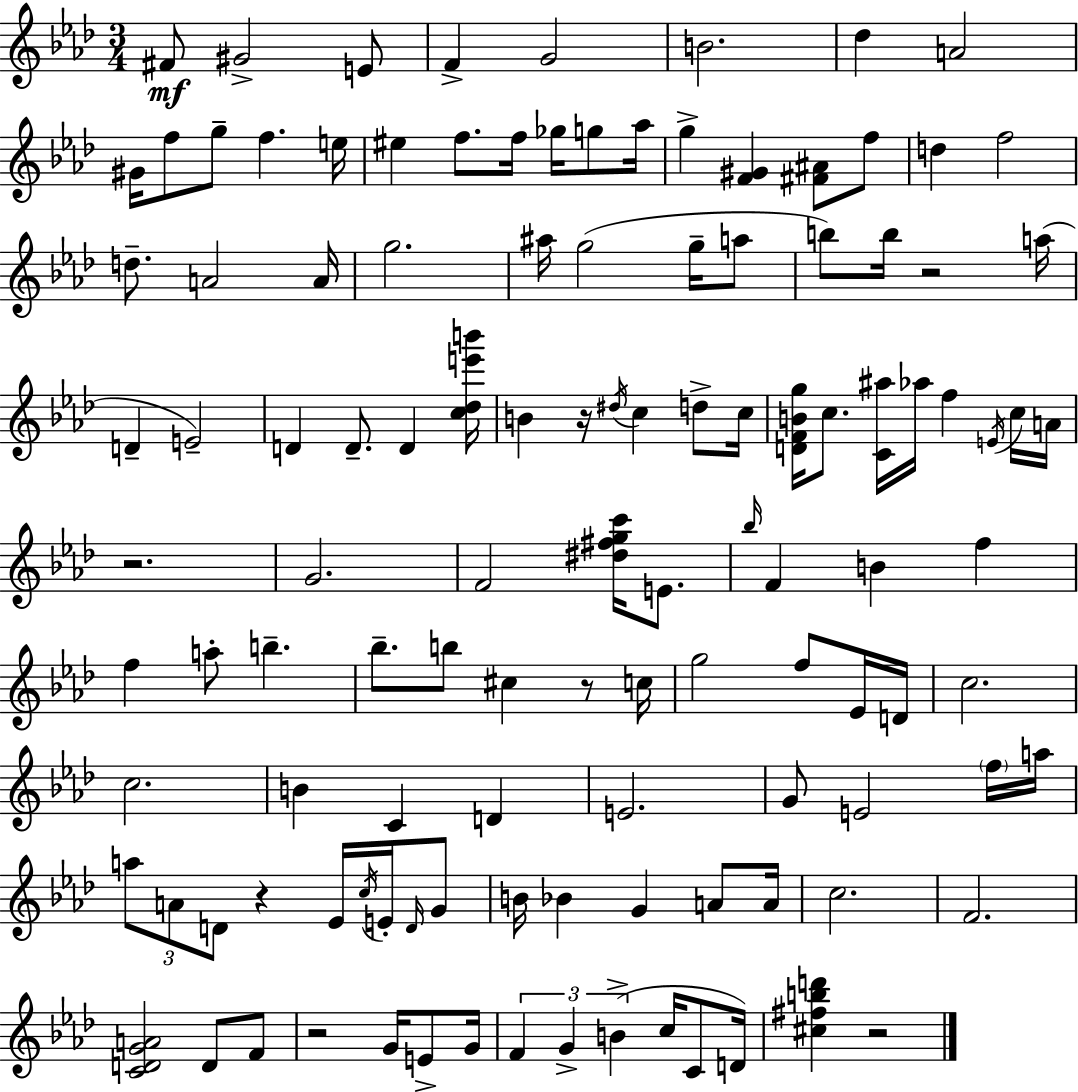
F#4/e G#4/h E4/e F4/q G4/h B4/h. Db5/q A4/h G#4/s F5/e G5/e F5/q. E5/s E#5/q F5/e. F5/s Gb5/s G5/e Ab5/s G5/q [F4,G#4]/q [F#4,A#4]/e F5/e D5/q F5/h D5/e. A4/h A4/s G5/h. A#5/s G5/h G5/s A5/e B5/e B5/s R/h A5/s D4/q E4/h D4/q D4/e. D4/q [C5,Db5,E6,B6]/s B4/q R/s {D#5/s} C5/q D5/e C5/s [D4,F4,B4,G5]/s C5/e. [C4,A#5]/s Ab5/s F5/q {E4/s} C5/s A4/s R/h. G4/h. F4/h [D#5,F#5,G5,C6]/s E4/e. {Bb5/s} F4/q B4/q F5/q F5/q A5/e B5/q. Bb5/e. B5/e C#5/q R/e C5/s G5/h F5/e Eb4/s D4/s C5/h. C5/h. B4/q C4/q D4/q E4/h. G4/e E4/h F5/s A5/s 3(A5/e A4/e D4/e) R/q Eb4/s {C5/s} E4/s {D4/s} G4/e B4/s Bb4/q G4/q A4/e A4/s C5/h. F4/h. [C4,D4,G4,A4]/h D4/e F4/e R/h G4/s E4/e G4/s 3(F4/q G4/q B4/q) C5/s C4/e D4/s [C#5,F#5,B5,D6]/q R/h